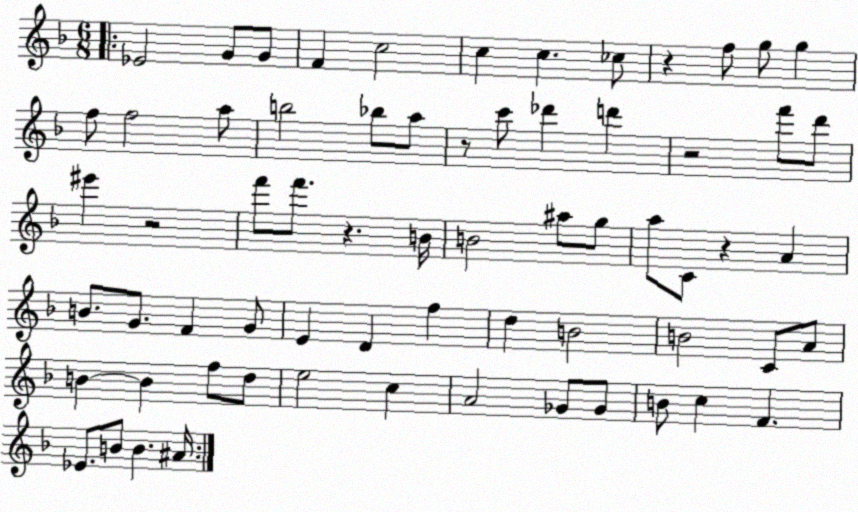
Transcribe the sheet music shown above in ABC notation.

X:1
T:
M:6/8
L:1/8
K:F
|: _E4 G G | F2 c4 | c2 c3 _c | z2 f g g2 |
f f4 a | =b4 _b a | z c' _d'2 =d'2 | z4 f' d' |
^e'2 z4 | f' f'3/2 z3 =B/2 | =B4 ^a g | a C z2 A2 |
=B3/2 G3/2 F2 G | E2 D2 f2 | d2 =B4 | =B4 C A |
=B2- =B2 f d | e4 c2 | A4 _G _G | =B c2 F3 |
_E3/2 =B =B3 ^A/2 :|